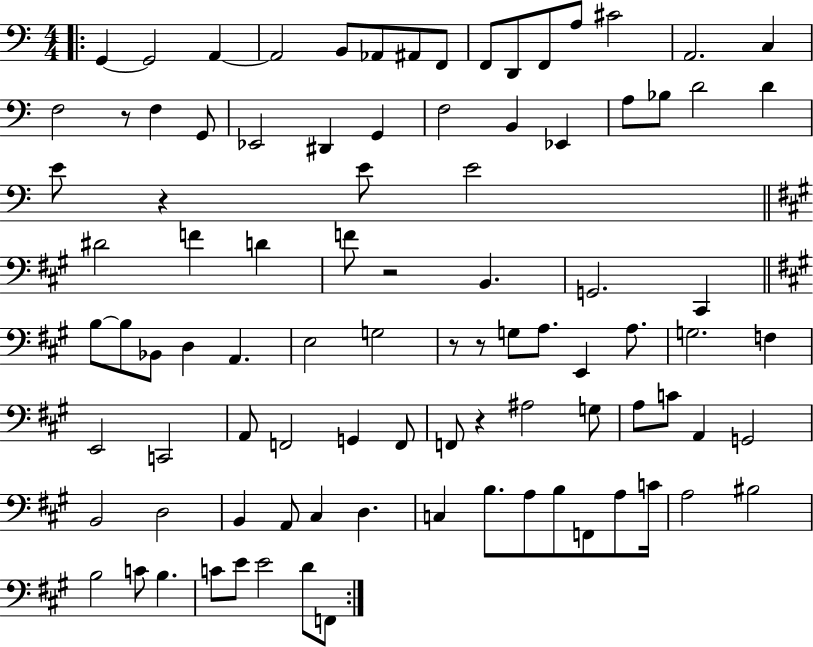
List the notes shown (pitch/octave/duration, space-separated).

G2/q G2/h A2/q A2/h B2/e Ab2/e A#2/e F2/e F2/e D2/e F2/e A3/e C#4/h A2/h. C3/q F3/h R/e F3/q G2/e Eb2/h D#2/q G2/q F3/h B2/q Eb2/q A3/e Bb3/e D4/h D4/q E4/e R/q E4/e E4/h D#4/h F4/q D4/q F4/e R/h B2/q. G2/h. C#2/q B3/e B3/e Bb2/e D3/q A2/q. E3/h G3/h R/e R/e G3/e A3/e. E2/q A3/e. G3/h. F3/q E2/h C2/h A2/e F2/h G2/q F2/e F2/e R/q A#3/h G3/e A3/e C4/e A2/q G2/h B2/h D3/h B2/q A2/e C#3/q D3/q. C3/q B3/e. A3/e B3/e F2/e A3/e C4/s A3/h B#3/h B3/h C4/e B3/q. C4/e E4/e E4/h D4/e F2/e